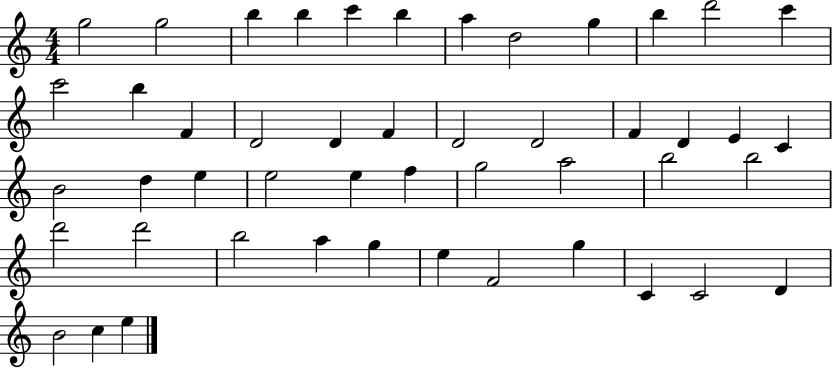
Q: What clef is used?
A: treble